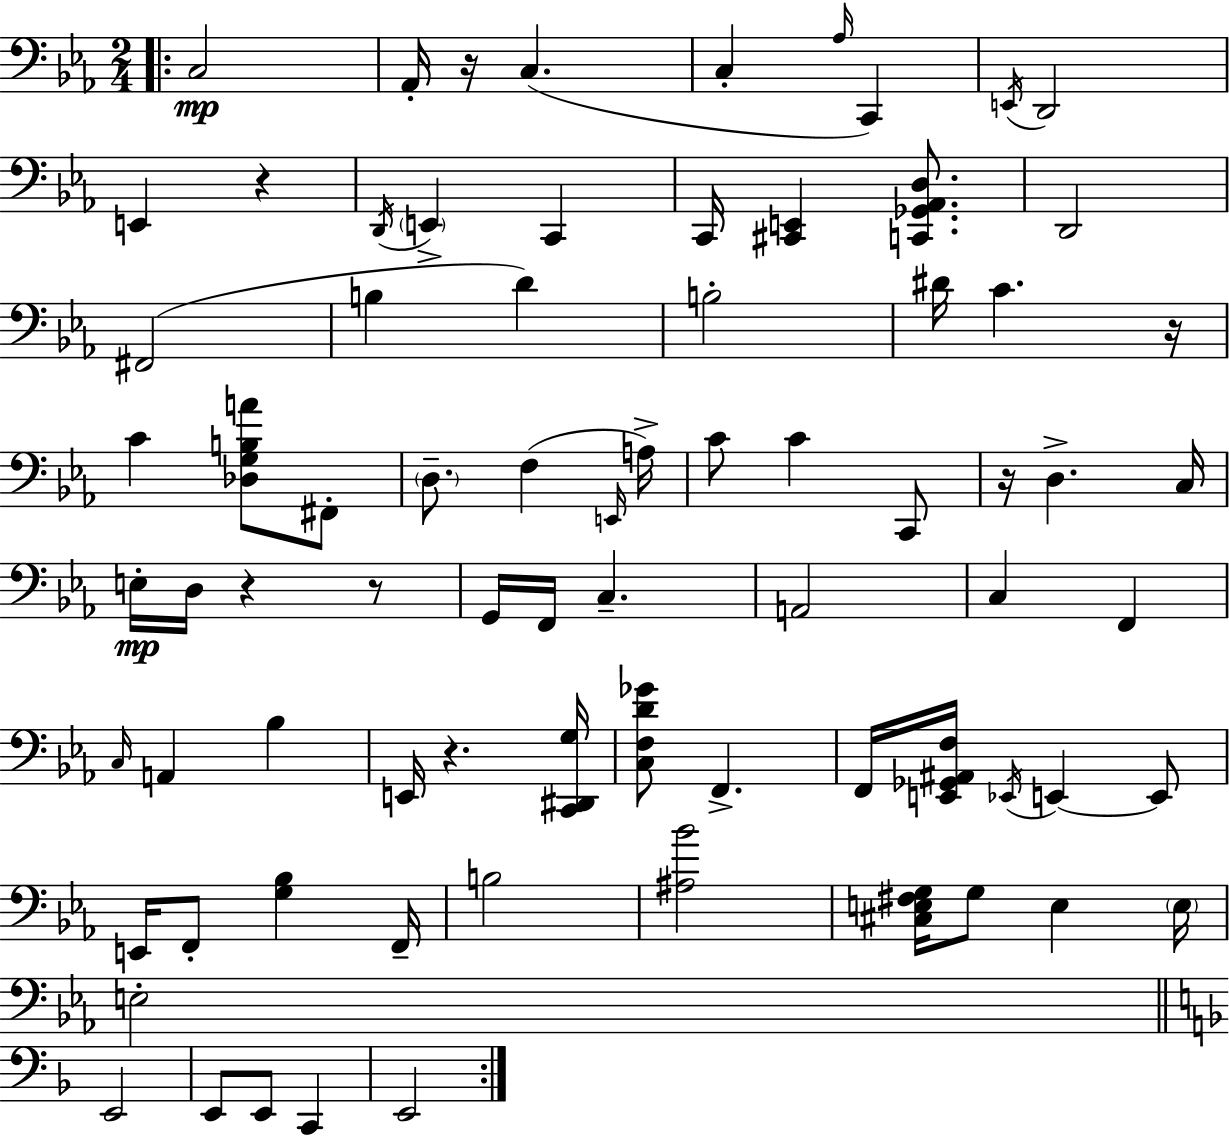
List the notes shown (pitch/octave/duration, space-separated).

C3/h Ab2/s R/s C3/q. C3/q {Ab3/s} C2/q {E2/s} D2/h E2/q R/q {D2/s} E2/q C2/q C2/s [C#2,E2]/q [C2,Gb2,Ab2,D3]/e. D2/h F#2/h B3/q D4/q B3/h D#4/s C4/q. R/s C4/q [Db3,G3,B3,A4]/e F#2/e D3/e. F3/q {E2/s} A3/s C4/e C4/q C2/e R/s D3/q. C3/s E3/s D3/s R/q R/e G2/s F2/s C3/q. A2/h C3/q F2/q {C3/s} A2/q Bb3/q E2/s R/q. [C2,D#2,G3]/s [C3,F3,D4,Gb4]/e F2/q. F2/s [E2,Gb2,A#2,F3]/s {Eb2/s} E2/q E2/e E2/s F2/e [G3,Bb3]/q F2/s B3/h [A#3,Bb4]/h [C#3,E3,F#3,G3]/s G3/e E3/q E3/s E3/h E2/h E2/e E2/e C2/q E2/h